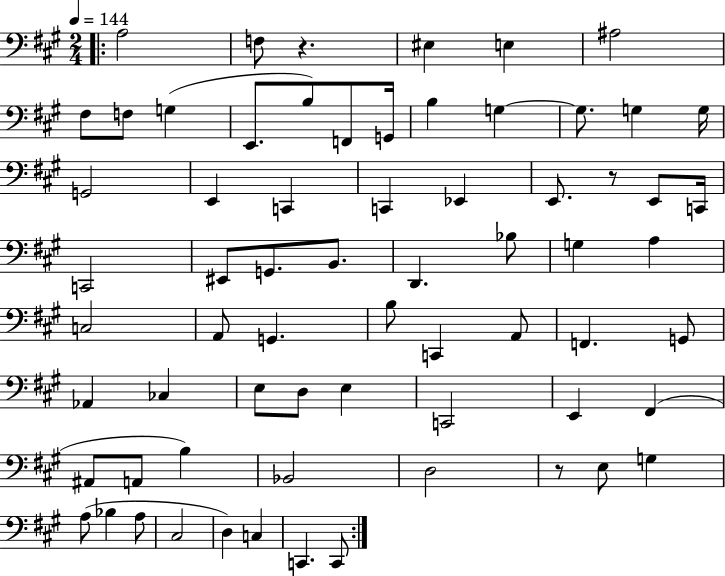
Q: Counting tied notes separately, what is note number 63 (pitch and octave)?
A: C2